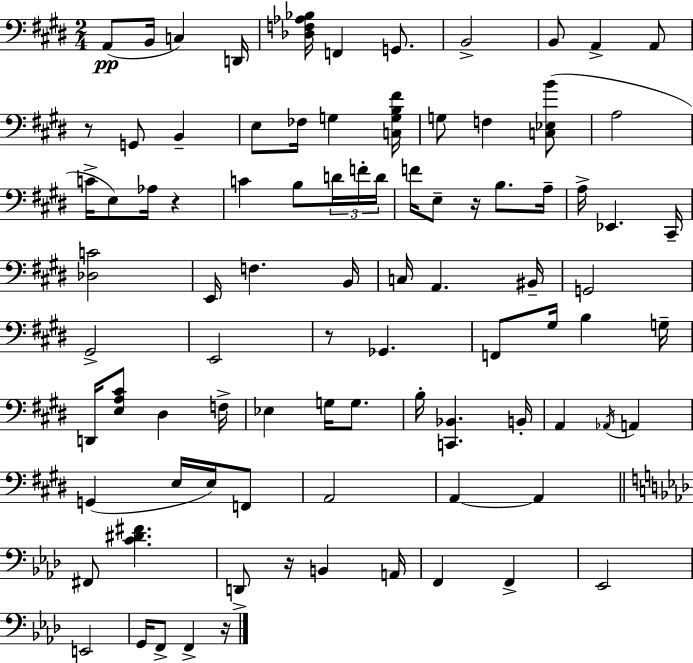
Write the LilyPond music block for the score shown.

{
  \clef bass
  \numericTimeSignature
  \time 2/4
  \key e \major
  a,8(\pp b,16 c4) d,16 | <des f aes bes>16 f,4 g,8. | b,2-> | b,8 a,4-> a,8 | \break r8 g,8 b,4-- | e8 fes16 g4 <c g b fis'>16 | g8 f4 <c ees b'>8( | a2 | \break c'16-> e8) aes16 r4 | c'4 b8 \tuplet 3/2 { d'16 f'16-. d'16 } | f'16 e8-- r16 b8. a16-- | a16-> ees,4. cis,16-- | \break <des c'>2 | e,16 f4. b,16 | c16 a,4. bis,16-- | g,2 | \break gis,2-> | e,2 | r8 ges,4. | f,8 gis16 b4 g16-- | \break d,16 <e a cis'>8 dis4 f16-> | ees4 g16 g8. | b16-. <c, bes,>4. b,16-. | a,4 \acciaccatura { aes,16 } a,4 | \break g,4( e16 e16) f,8 | a,2 | a,4~ a,4 | \bar "||" \break \key aes \major fis,8 <c' dis' fis'>4. | d,8-> r16 b,4 a,16 | f,4 f,4-> | ees,2 | \break e,2 | g,16 f,8-> f,4-> r16 | \bar "|."
}